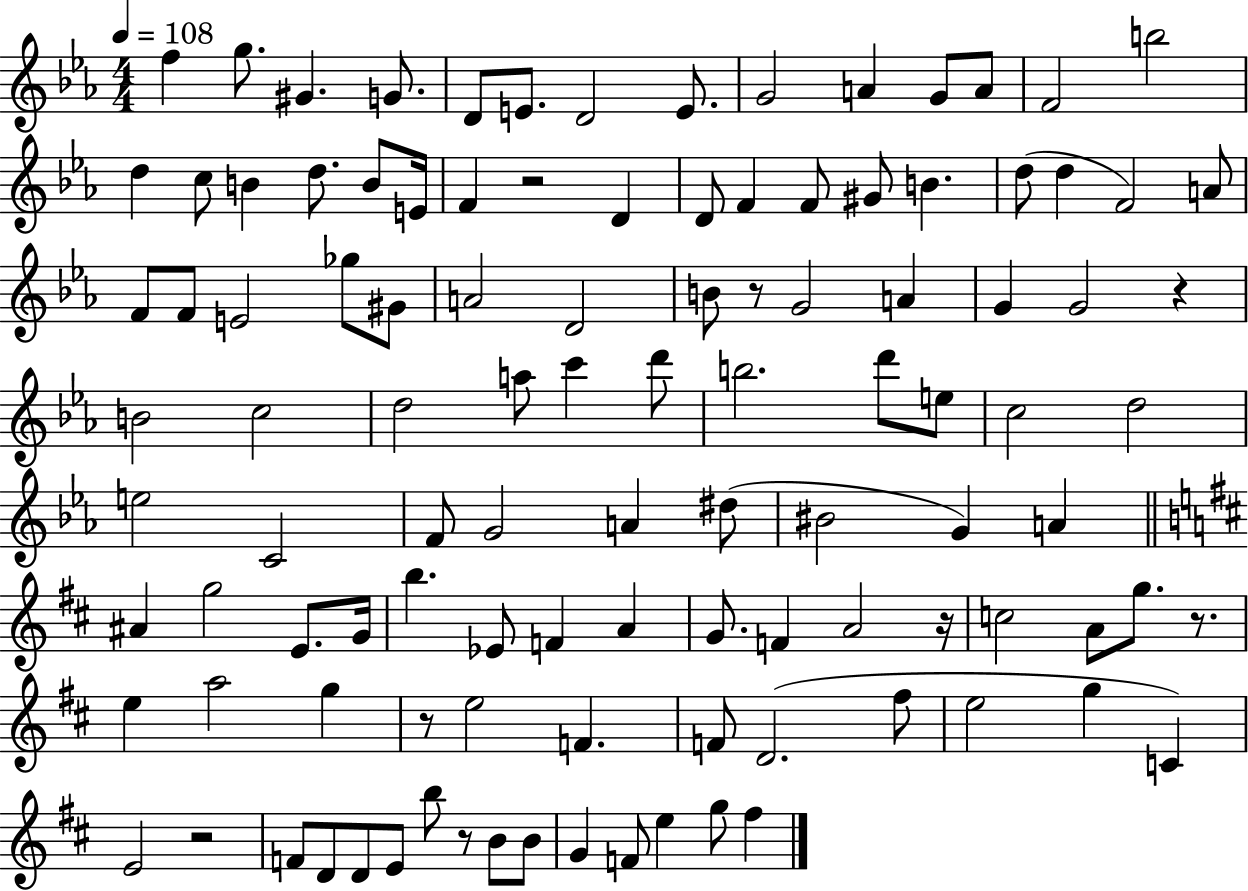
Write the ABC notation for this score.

X:1
T:
M:4/4
L:1/8
Q:1/4=108
K:Eb
f2 g3/2 ^G3 =G3/2 | D =E3/2 D4 =E3/2 | G4 =A2 G =A | F4 =b4 |
d2 c =B2 d3/2 =B =E/2 | F2 z4 D2 | D F2 F ^G =B3 | (d d2 F4) =A |
F F =E4 _g ^G | =A4 D4 | =B z G4 =A2 | G2 G4 z2 |
=B4 c4 | d4 =a c'2 d' | =b6 d' =e | c4 d4 |
=e4 C4 | F G4 =A2 (^d | ^B4 G2) =A2 ||
K:D
^A2 g4 E3/2 G/2 | b3 _E =F2 A2 | G3/2 =F2 A4 z/2 | =c4 A g3/2 z3/2 |
e2 a4 g2 | z e4 =F3 | =F (D6 ^f | e4 g2 =C2) |
E4 z4 | =F D D E b z B B | G2 =F e2 g ^f2 |]